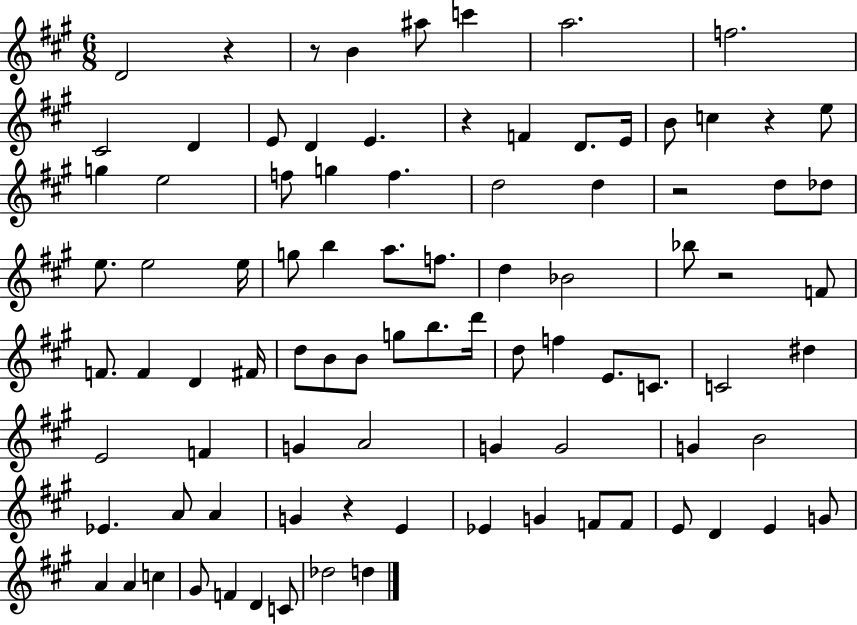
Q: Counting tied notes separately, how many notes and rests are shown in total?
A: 90